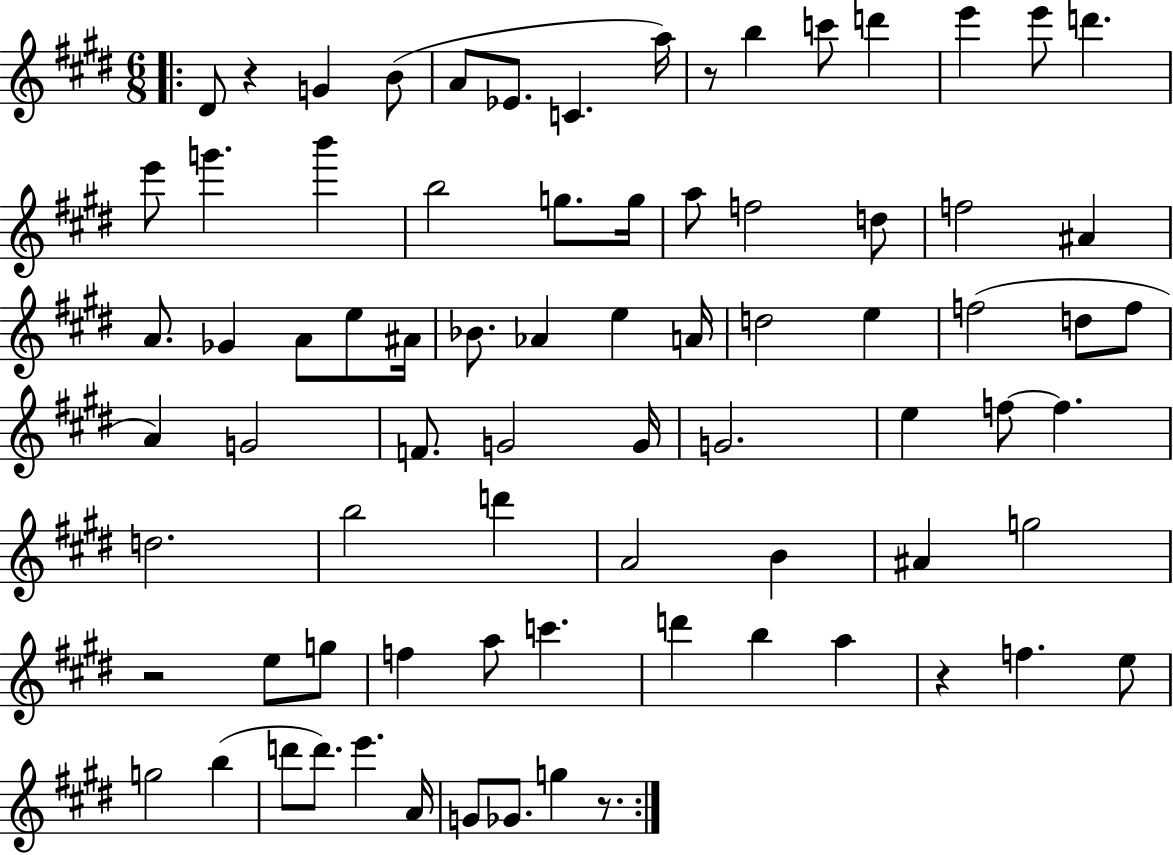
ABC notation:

X:1
T:
M:6/8
L:1/8
K:E
|: D z2 =G2 (B | A _E3/2 =C3 a/2) | z b2 =c' =d'2 | e'2 e' =d'3 |
e' =g'3 b'2 | b4 =g3/2 =g/2 | a =f4 =d | =f4 ^A2 |
A3/2 _G2 A e ^A/2 | _B3/2 _A2 e2 =A/2 | =d4 e2 | (=f4 =d =f |
A2) =G4 | =F3/2 =G4 =G/2 | =G6 | e2 =f- =f3 |
=d6 | b4 =d'2 | A4 B2 | ^A2 =g4 |
z4 e =g | =f2 a =c'3 | =d'2 b2 a2 | z2 =f3 e |
=g4 (b2 | =d' =d'3/2) e'3 A/2 | =G _G3/2 =g2 z3/2 :|